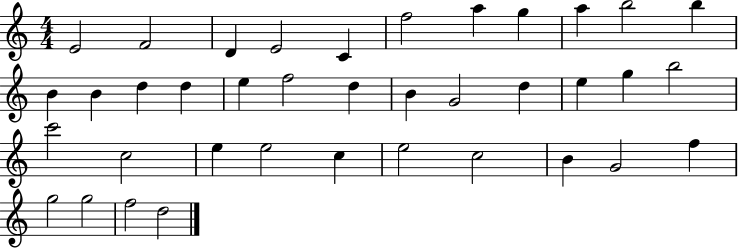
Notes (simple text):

E4/h F4/h D4/q E4/h C4/q F5/h A5/q G5/q A5/q B5/h B5/q B4/q B4/q D5/q D5/q E5/q F5/h D5/q B4/q G4/h D5/q E5/q G5/q B5/h C6/h C5/h E5/q E5/h C5/q E5/h C5/h B4/q G4/h F5/q G5/h G5/h F5/h D5/h